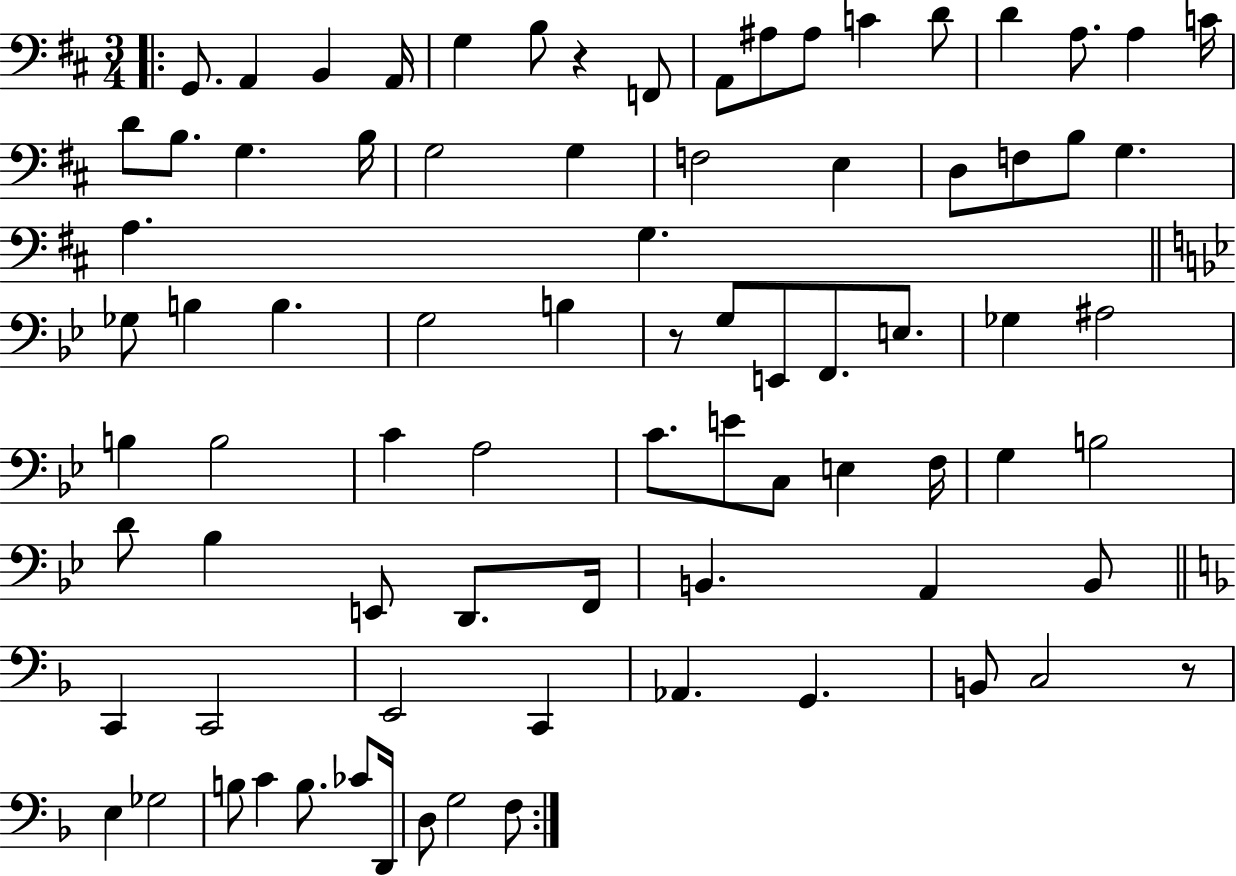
{
  \clef bass
  \numericTimeSignature
  \time 3/4
  \key d \major
  \repeat volta 2 { \bar ".|:" g,8. a,4 b,4 a,16 | g4 b8 r4 f,8 | a,8 ais8 ais8 c'4 d'8 | d'4 a8. a4 c'16 | \break d'8 b8. g4. b16 | g2 g4 | f2 e4 | d8 f8 b8 g4. | \break a4. g4. | \bar "||" \break \key bes \major ges8 b4 b4. | g2 b4 | r8 g8 e,8 f,8. e8. | ges4 ais2 | \break b4 b2 | c'4 a2 | c'8. e'8 c8 e4 f16 | g4 b2 | \break d'8 bes4 e,8 d,8. f,16 | b,4. a,4 b,8 | \bar "||" \break \key f \major c,4 c,2 | e,2 c,4 | aes,4. g,4. | b,8 c2 r8 | \break e4 ges2 | b8 c'4 b8. ces'8 d,16 | d8 g2 f8 | }
}